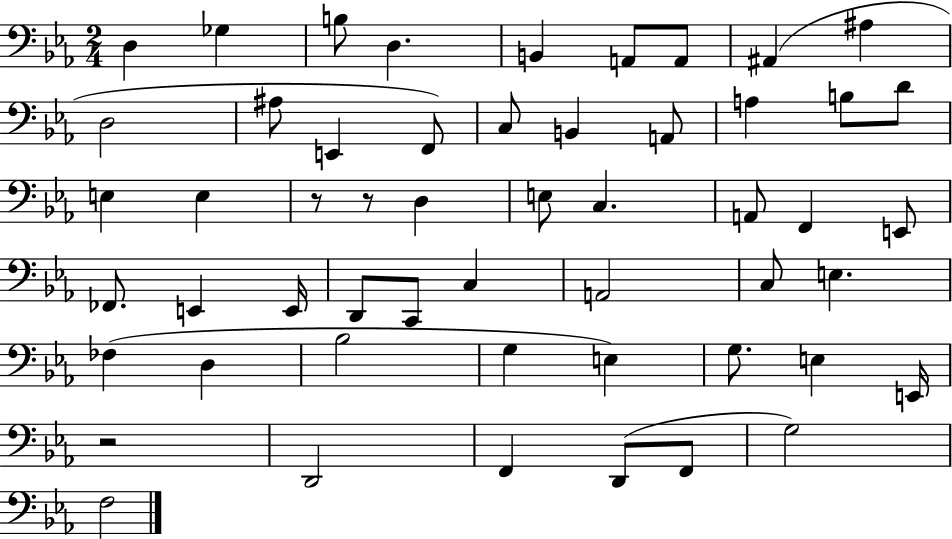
D3/q Gb3/q B3/e D3/q. B2/q A2/e A2/e A#2/q A#3/q D3/h A#3/e E2/q F2/e C3/e B2/q A2/e A3/q B3/e D4/e E3/q E3/q R/e R/e D3/q E3/e C3/q. A2/e F2/q E2/e Fb2/e. E2/q E2/s D2/e C2/e C3/q A2/h C3/e E3/q. Fb3/q D3/q Bb3/h G3/q E3/q G3/e. E3/q E2/s R/h D2/h F2/q D2/e F2/e G3/h F3/h